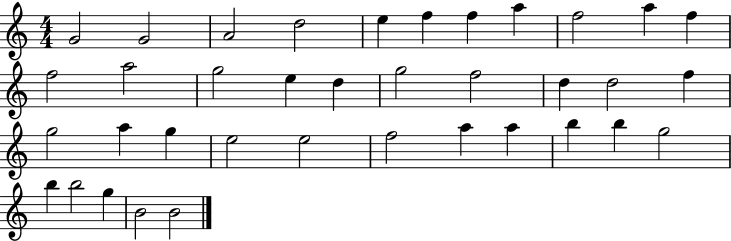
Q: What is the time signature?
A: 4/4